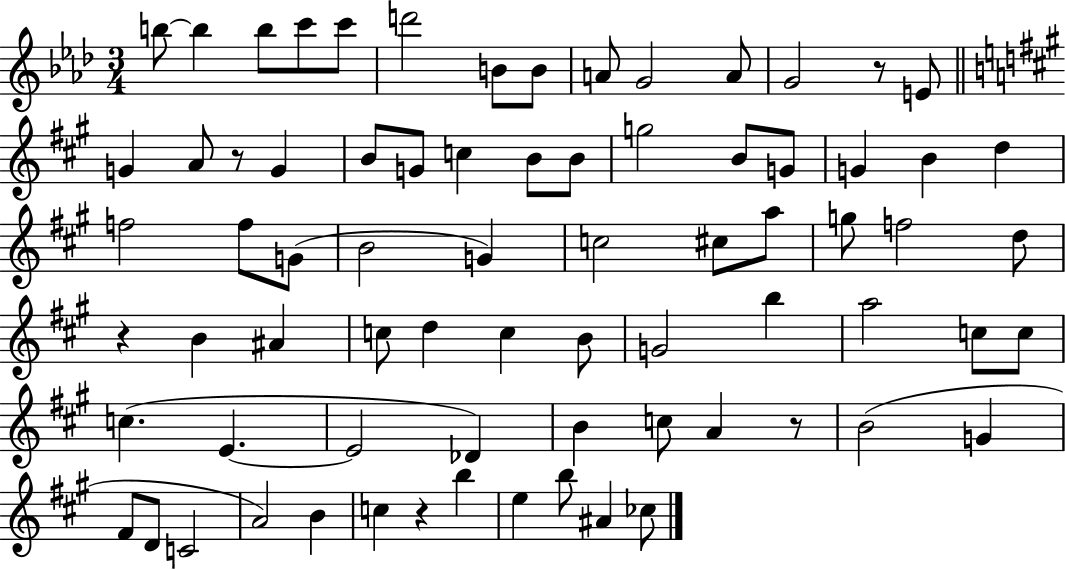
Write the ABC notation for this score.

X:1
T:
M:3/4
L:1/8
K:Ab
=b- =b2 =b c' c' | =d'4 =B =B | =A G4 =A | G4 z =E ||
K:A
=G2 A z =G2 | B =G =c2 B B | =g4 B =G | =G2 B2 d2 |
=f4 =f (=G | B4 =G2) | =c4 ^c a | =g =f4 d |
z2 B2 ^A2 | =c d2 =c2 B | =G4 b2 | a4 =c =c |
(=c3 E3- | E4 _D2) | B2 =c A2 z | (B4 =G2 |
F D =C4 | A4) B2 | =c2 z2 b2 | e2 b ^A2 _c |]